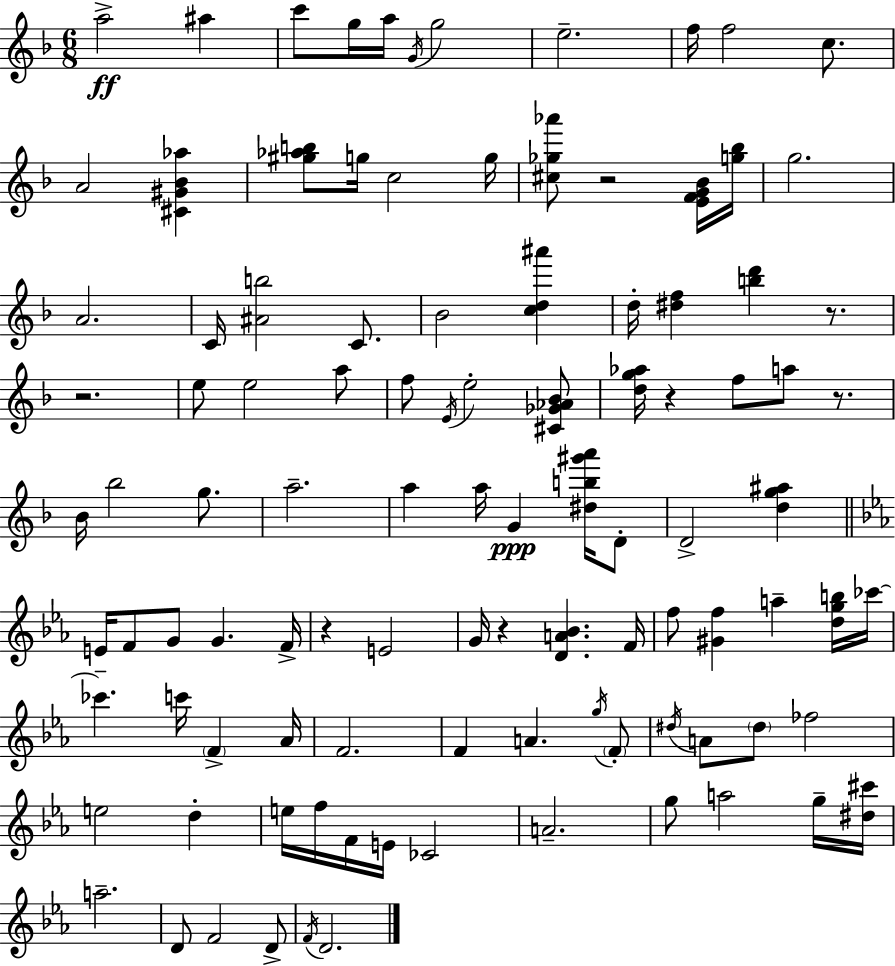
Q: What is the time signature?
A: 6/8